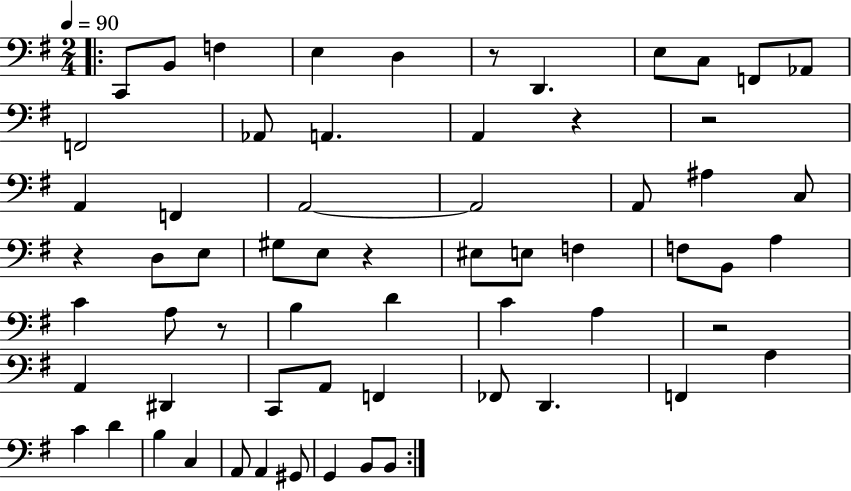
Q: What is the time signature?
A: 2/4